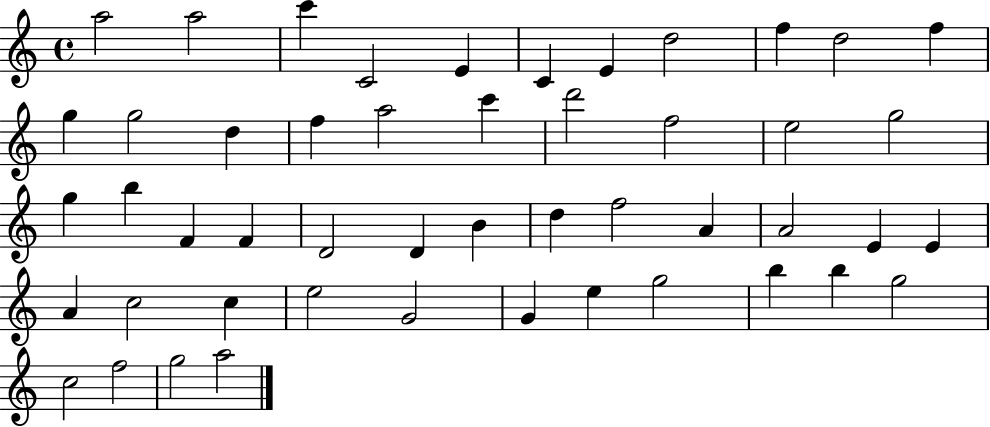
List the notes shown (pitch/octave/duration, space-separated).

A5/h A5/h C6/q C4/h E4/q C4/q E4/q D5/h F5/q D5/h F5/q G5/q G5/h D5/q F5/q A5/h C6/q D6/h F5/h E5/h G5/h G5/q B5/q F4/q F4/q D4/h D4/q B4/q D5/q F5/h A4/q A4/h E4/q E4/q A4/q C5/h C5/q E5/h G4/h G4/q E5/q G5/h B5/q B5/q G5/h C5/h F5/h G5/h A5/h